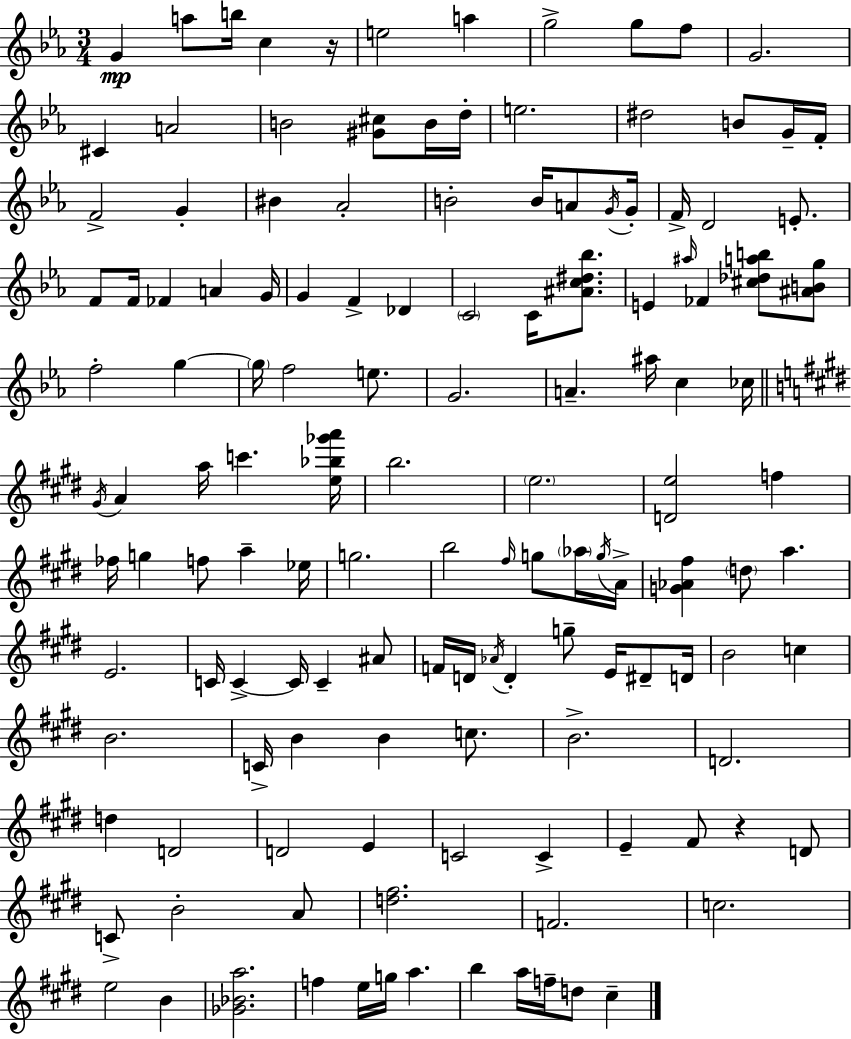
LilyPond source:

{
  \clef treble
  \numericTimeSignature
  \time 3/4
  \key ees \major
  g'4\mp a''8 b''16 c''4 r16 | e''2 a''4 | g''2-> g''8 f''8 | g'2. | \break cis'4 a'2 | b'2 <gis' cis''>8 b'16 d''16-. | e''2. | dis''2 b'8 g'16-- f'16-. | \break f'2-> g'4-. | bis'4 aes'2-. | b'2-. b'16 a'8 \acciaccatura { g'16 } g'16-. | f'16-> d'2 e'8.-. | \break f'8 f'16 fes'4 a'4 g'16 | g'4 f'4-> des'4 | \parenthesize c'2 c'16 <ais' c'' dis'' bes''>8. | e'4 \grace { ais''16 } fes'4 <cis'' des'' a'' b''>8 <ais' b' g''>8 | \break f''2-. g''4~ | \parenthesize g''16 f''2 e''8. | g'2. | a'4.-- ais''16 c''4 ces''16 | \break \bar "||" \break \key e \major \acciaccatura { gis'16 } a'4 a''16 c'''4. <e'' bes'' ges''' a'''>16 | b''2. | \parenthesize e''2. | <d' e''>2 f''4 | \break fes''16 g''4 f''8 a''4-- ees''16 | g''2. | b''2 \grace { fis''16 } g''8 \parenthesize aes''16 \acciaccatura { g''16 } a'16-> | <g' aes' fis''>4 \parenthesize d''8 a''4. | \break e'2. | c'16 c'4->~ c'16 c'4-- ais'8 | f'16 d'16 \acciaccatura { aes'16 } d'4-. g''8-- e'16 dis'8-- d'16 | b'2 c''4 | \break b'2. | c'16-> b'4 b'4 c''8. | b'2.-> | d'2. | \break d''4 d'2 | d'2 e'4 | c'2 c'4-> | e'4-- fis'8 r4 d'8 | \break c'8-> b'2-. a'8 | <d'' fis''>2. | f'2. | c''2. | \break e''2 b'4 | <ges' bes' a''>2. | f''4 e''16 g''16 a''4. | b''4 a''16 f''16-- d''8 cis''4-- | \break \bar "|."
}